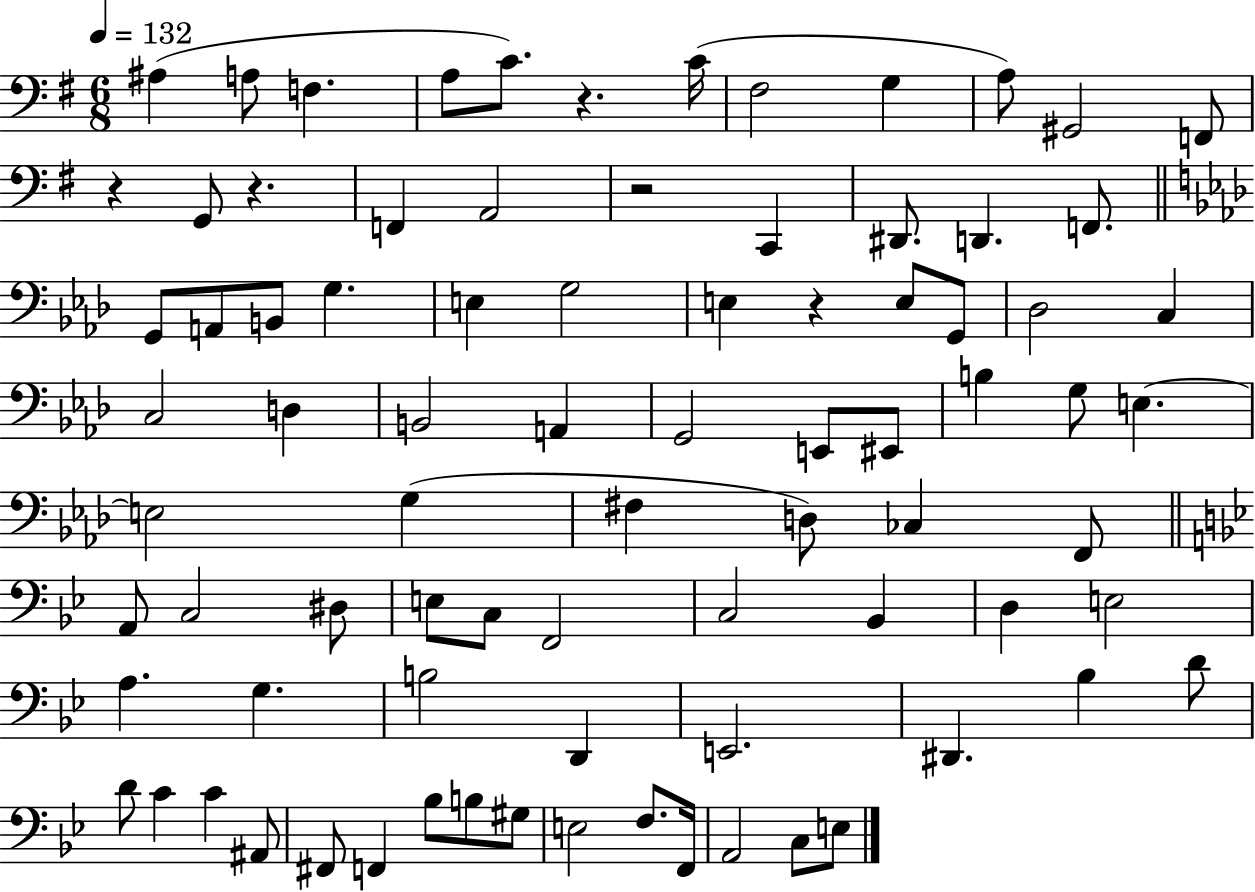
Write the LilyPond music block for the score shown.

{
  \clef bass
  \numericTimeSignature
  \time 6/8
  \key g \major
  \tempo 4 = 132
  ais4( a8 f4. | a8 c'8.) r4. c'16( | fis2 g4 | a8) gis,2 f,8 | \break r4 g,8 r4. | f,4 a,2 | r2 c,4 | dis,8. d,4. f,8. | \break \bar "||" \break \key aes \major g,8 a,8 b,8 g4. | e4 g2 | e4 r4 e8 g,8 | des2 c4 | \break c2 d4 | b,2 a,4 | g,2 e,8 eis,8 | b4 g8 e4.~ | \break e2 g4( | fis4 d8) ces4 f,8 | \bar "||" \break \key bes \major a,8 c2 dis8 | e8 c8 f,2 | c2 bes,4 | d4 e2 | \break a4. g4. | b2 d,4 | e,2. | dis,4. bes4 d'8 | \break d'8 c'4 c'4 ais,8 | fis,8 f,4 bes8 b8 gis8 | e2 f8. f,16 | a,2 c8 e8 | \break \bar "|."
}